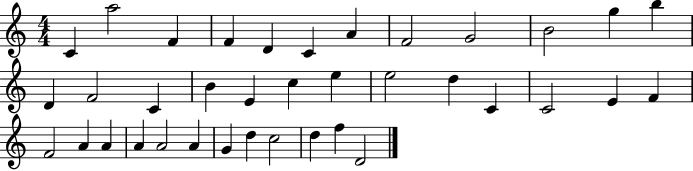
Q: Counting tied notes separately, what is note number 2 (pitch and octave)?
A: A5